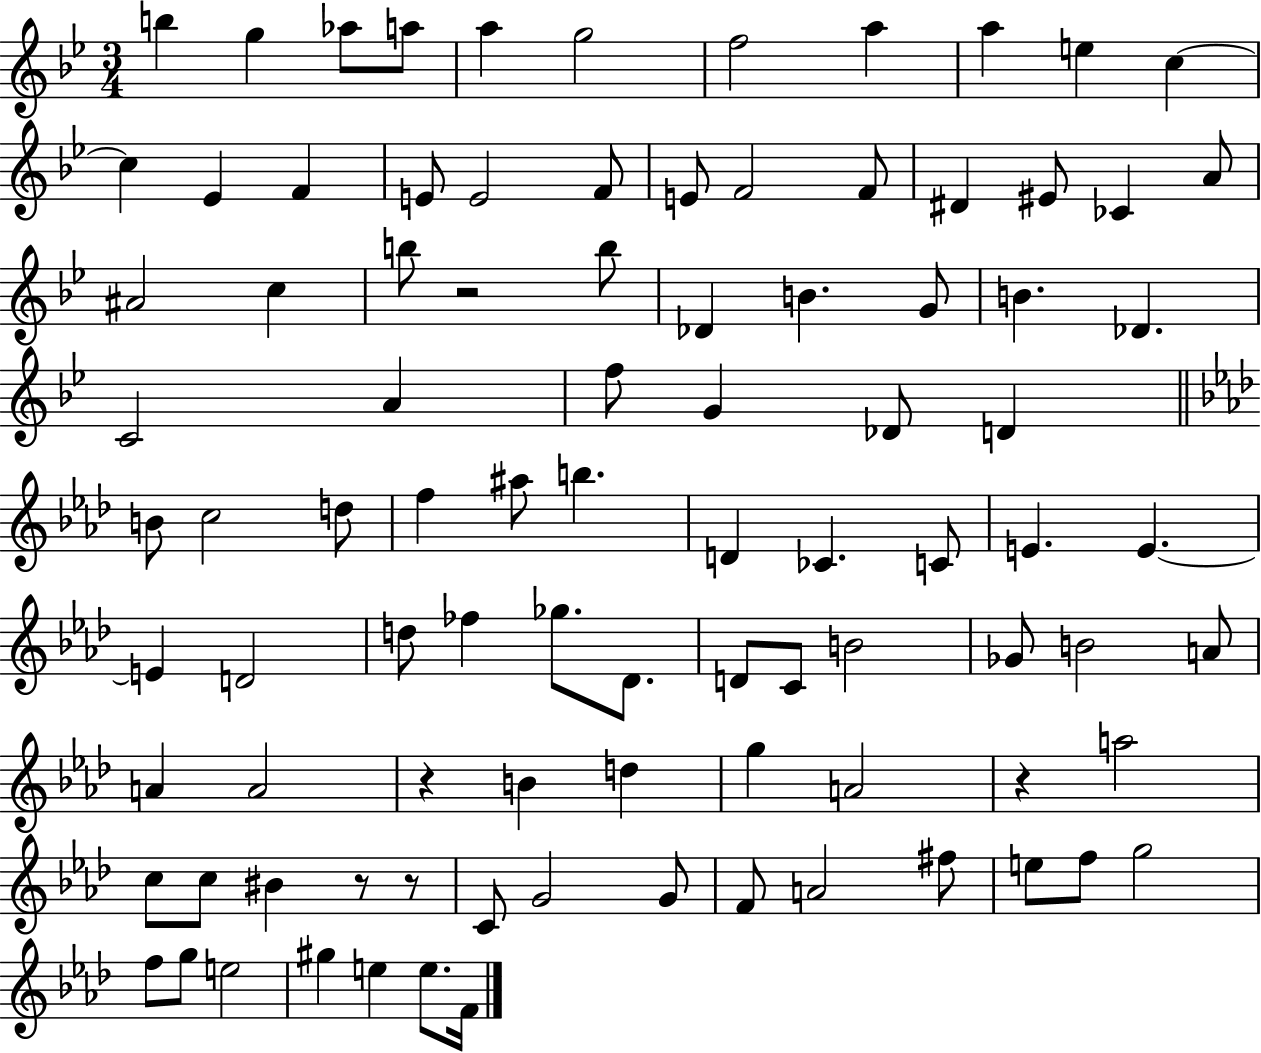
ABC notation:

X:1
T:
M:3/4
L:1/8
K:Bb
=b2 g2 _a =a | a2 g4 | f4 a2 | a2 =e2 c2- |
c2 E2 F2 | =E =E4 F | =E F4 F | ^D2 ^E _C2 A |
^A4 c2 | =b z4 =b | _D2 =B3 G | =B3 _D3 |
C4 A2 | f G2 _D =D2 ||
K:Ab
=B c4 =d | f2 ^a =b3 | =D2 _C3 =C | =E3 =E3- |
=E2 =D4 | =d _f2 _g3/2 _D3/2 | =D C =B4 | _G =B4 =A |
=A2 =A4 | z2 =B2 =d2 | g2 =A4 | z2 =a4 |
c c ^B2 z z | C G4 G | F =A4 ^f | =e f g4 |
f g =e4 | ^g2 =e2 =e3/2 F/2 |]